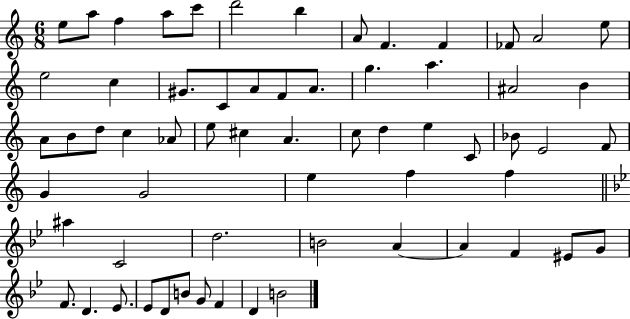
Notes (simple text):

E5/e A5/e F5/q A5/e C6/e D6/h B5/q A4/e F4/q. F4/q Fb4/e A4/h E5/e E5/h C5/q G#4/e. C4/e A4/e F4/e A4/e. G5/q. A5/q. A#4/h B4/q A4/e B4/e D5/e C5/q Ab4/e E5/e C#5/q A4/q. C5/e D5/q E5/q C4/e Bb4/e E4/h F4/e G4/q G4/h E5/q F5/q F5/q A#5/q C4/h D5/h. B4/h A4/q A4/q F4/q E#4/e G4/e F4/e. D4/q. Eb4/e. Eb4/e D4/e B4/e G4/e F4/q D4/q B4/h